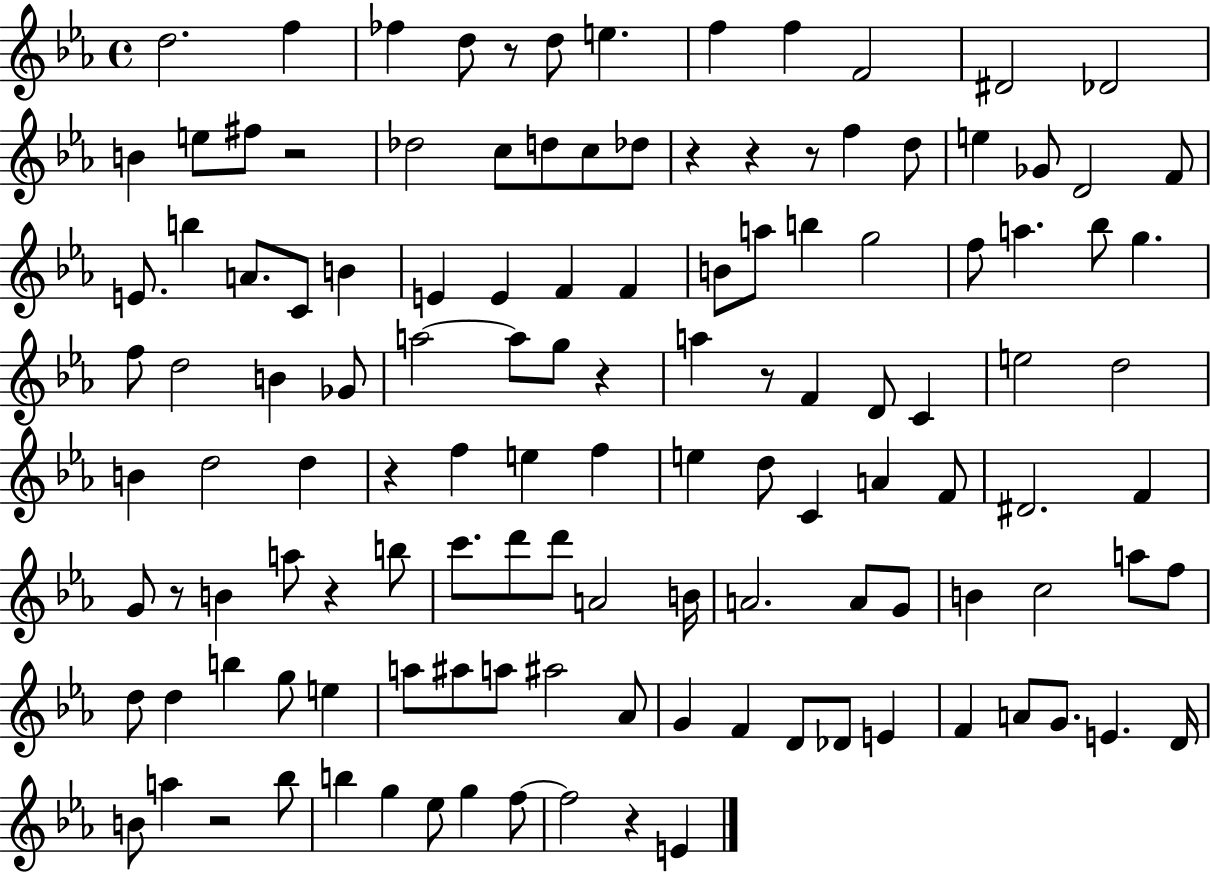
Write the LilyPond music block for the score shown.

{
  \clef treble
  \time 4/4
  \defaultTimeSignature
  \key ees \major
  d''2. f''4 | fes''4 d''8 r8 d''8 e''4. | f''4 f''4 f'2 | dis'2 des'2 | \break b'4 e''8 fis''8 r2 | des''2 c''8 d''8 c''8 des''8 | r4 r4 r8 f''4 d''8 | e''4 ges'8 d'2 f'8 | \break e'8. b''4 a'8. c'8 b'4 | e'4 e'4 f'4 f'4 | b'8 a''8 b''4 g''2 | f''8 a''4. bes''8 g''4. | \break f''8 d''2 b'4 ges'8 | a''2~ a''8 g''8 r4 | a''4 r8 f'4 d'8 c'4 | e''2 d''2 | \break b'4 d''2 d''4 | r4 f''4 e''4 f''4 | e''4 d''8 c'4 a'4 f'8 | dis'2. f'4 | \break g'8 r8 b'4 a''8 r4 b''8 | c'''8. d'''8 d'''8 a'2 b'16 | a'2. a'8 g'8 | b'4 c''2 a''8 f''8 | \break d''8 d''4 b''4 g''8 e''4 | a''8 ais''8 a''8 ais''2 aes'8 | g'4 f'4 d'8 des'8 e'4 | f'4 a'8 g'8. e'4. d'16 | \break b'8 a''4 r2 bes''8 | b''4 g''4 ees''8 g''4 f''8~ | f''2 r4 e'4 | \bar "|."
}